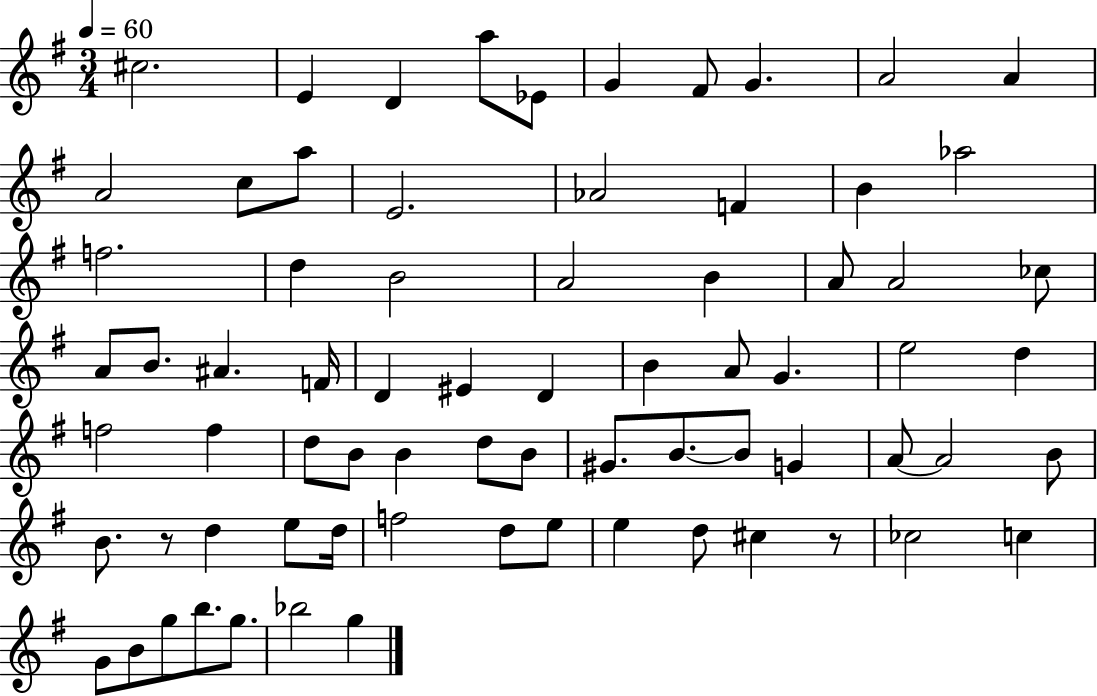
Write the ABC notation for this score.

X:1
T:
M:3/4
L:1/8
Q:1/4=60
K:G
^c6 | E2 D2 a _E | G2 F G3 | A4 A2 |
A4 c a | E6 | _A4 =F2 | B2 _a4 |
=f6 | d2 B4 | A4 B2 | A A4 _c |
A B3/2 ^A3 =F/2 | D2 ^E2 D2 | B2 A G3 | e4 d2 |
=f4 =f2 | d B B2 d B | ^G3/2 B3/2- B =G2 | A- A4 B |
B3/2 z d2 e d/2 | =f4 d e | e2 d ^c2 z | _c4 =c2 |
G B g b3/2 g3/2 | _b4 g2 |]